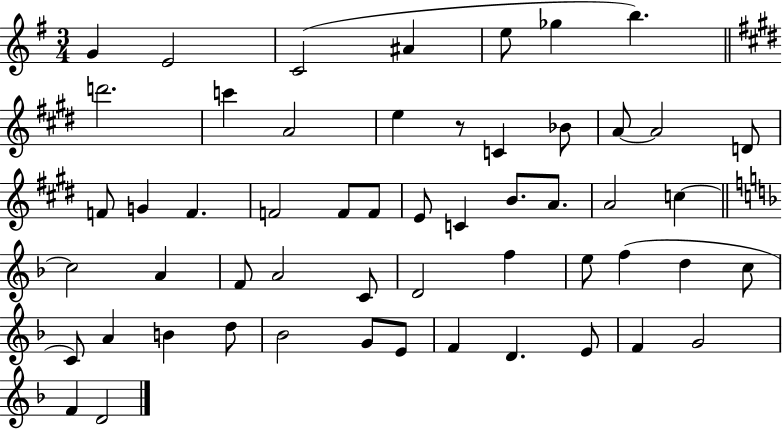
G4/q E4/h C4/h A#4/q E5/e Gb5/q B5/q. D6/h. C6/q A4/h E5/q R/e C4/q Bb4/e A4/e A4/h D4/e F4/e G4/q F4/q. F4/h F4/e F4/e E4/e C4/q B4/e. A4/e. A4/h C5/q C5/h A4/q F4/e A4/h C4/e D4/h F5/q E5/e F5/q D5/q C5/e C4/e A4/q B4/q D5/e Bb4/h G4/e E4/e F4/q D4/q. E4/e F4/q G4/h F4/q D4/h